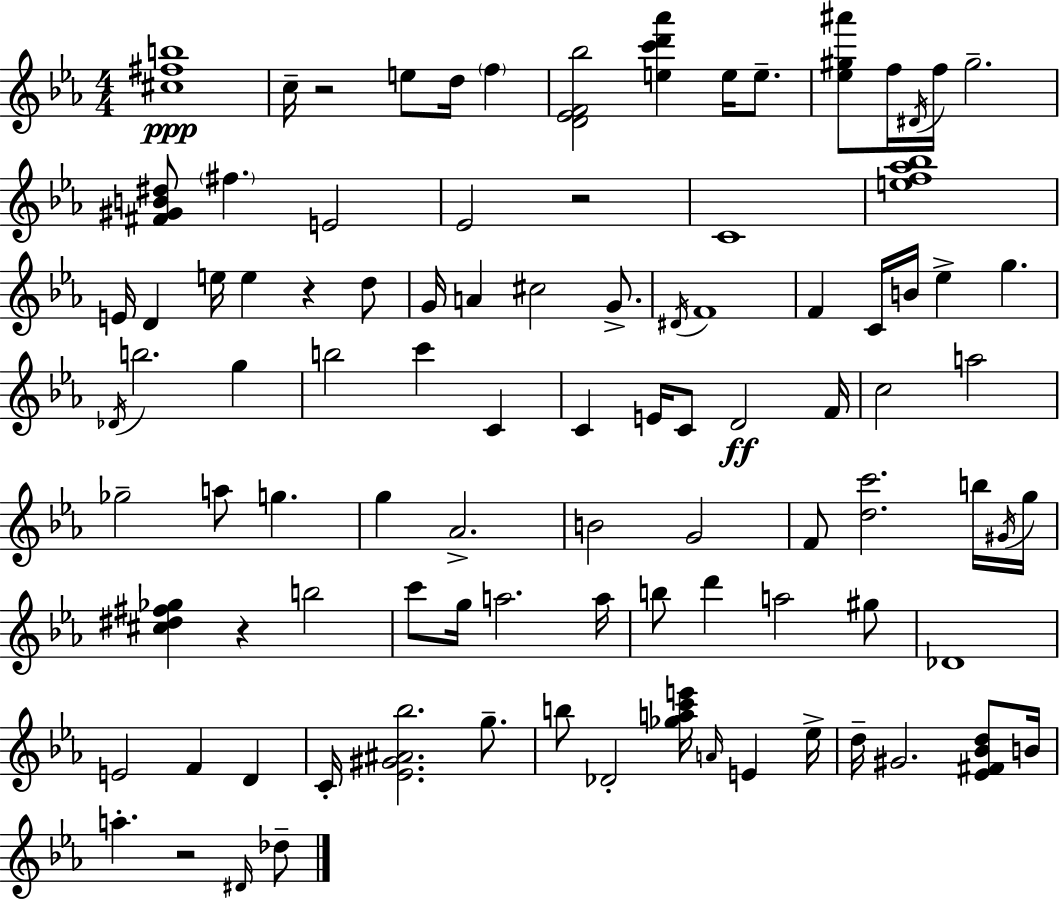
{
  \clef treble
  \numericTimeSignature
  \time 4/4
  \key ees \major
  <cis'' fis'' b''>1\ppp | c''16-- r2 e''8 d''16 \parenthesize f''4 | <d' ees' f' bes''>2 <e'' c''' d''' aes'''>4 e''16 e''8.-- | <ees'' gis'' ais'''>8 f''16 \acciaccatura { dis'16 } f''16 gis''2.-- | \break <fis' gis' b' dis''>8 \parenthesize fis''4. e'2 | ees'2 r2 | c'1 | <e'' f'' aes'' bes''>1 | \break e'16 d'4 e''16 e''4 r4 d''8 | g'16 a'4 cis''2 g'8.-> | \acciaccatura { dis'16 } f'1 | f'4 c'16 b'16 ees''4-> g''4. | \break \acciaccatura { des'16 } b''2. g''4 | b''2 c'''4 c'4 | c'4 e'16 c'8 d'2\ff f'16 | c''2 a''2 | \break ges''2-- a''8 g''4. | g''4 aes'2.-> | b'2 g'2 | f'8 <d'' c'''>2. b''16 \acciaccatura { gis'16 } g''16 | \break <cis'' dis'' fis'' ges''>4 r4 b''2 | c'''8 g''16 a''2. a''16 | b''8 d'''4 a''2 gis''8 | des'1 | \break e'2 f'4 d'4 | c'16-. <ees' gis' ais' bes''>2. g''8.-- | b''8 des'2-. <ges'' a'' c''' e'''>16 \grace { a'16 } e'4 ees''16-> | d''16-- gis'2. <ees' fis' bes' d''>8 b'16 | \break a''4.-. r2 \grace { dis'16 } des''8-- | \bar "|."
}